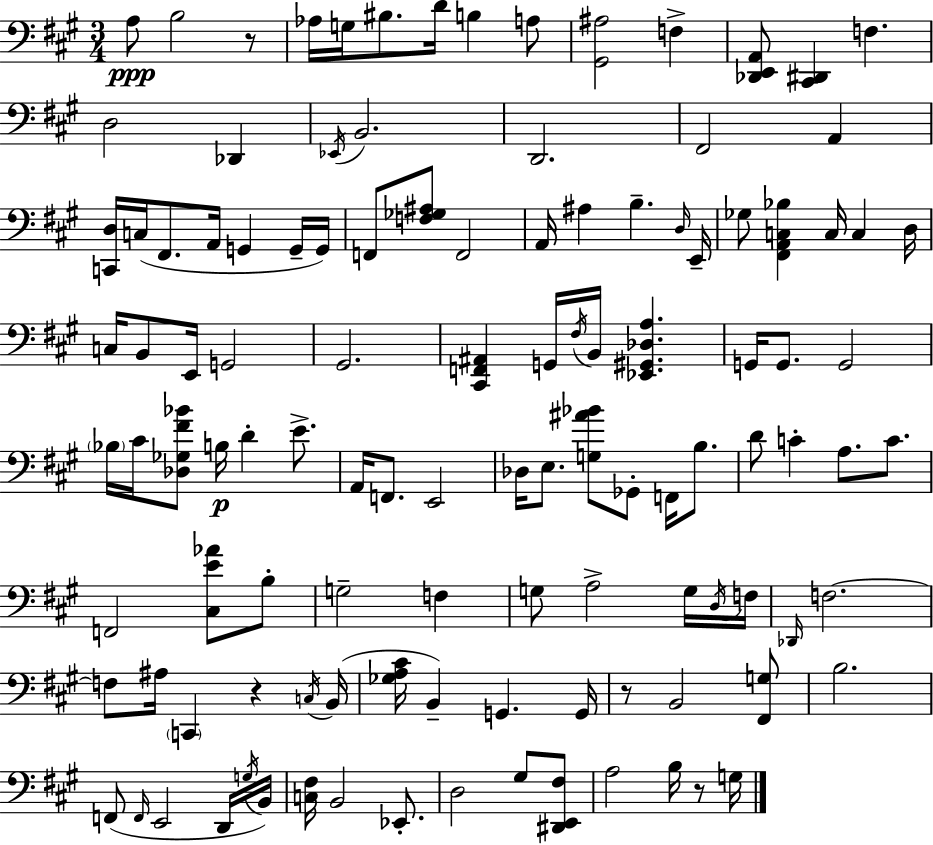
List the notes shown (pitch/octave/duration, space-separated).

A3/e B3/h R/e Ab3/s G3/s B#3/e. D4/s B3/q A3/e [G#2,A#3]/h F3/q [Db2,E2,A2]/e [C#2,D#2]/q F3/q. D3/h Db2/q {Eb2/s} B2/h. D2/h. F#2/h A2/q [C2,D3]/s C3/s F#2/e. A2/s G2/q G2/s G2/s F2/e [F3,Gb3,A#3]/e F2/h A2/s A#3/q B3/q. {D3/s} E2/s Gb3/e [F#2,A2,C3,Bb3]/q C3/s C3/q D3/s C3/s B2/e E2/s G2/h G#2/h. [C#2,F2,A#2]/q G2/s {F#3/s} B2/s [Eb2,G#2,Db3,A3]/q. G2/s G2/e. G2/h Bb3/s C#4/s [Db3,Gb3,F#4,Bb4]/e B3/s D4/q E4/e. A2/s F2/e. E2/h Db3/s E3/e. [G3,A#4,Bb4]/e Gb2/e F2/s B3/e. D4/e C4/q A3/e. C4/e. F2/h [C#3,E4,Ab4]/e B3/e G3/h F3/q G3/e A3/h G3/s {D3/s} F3/s {Db2/s} F3/h. F3/e A#3/s C2/q R/q {C3/s} B2/s [Gb3,A3,C#4]/s B2/q G2/q. G2/s R/e B2/h [F#2,G3]/e B3/h. F2/e {F2/s} E2/h D2/s {G3/s} B2/s [C3,F#3]/s B2/h Eb2/e. D3/h G#3/e [D#2,E2,F#3]/e A3/h B3/s R/e G3/s